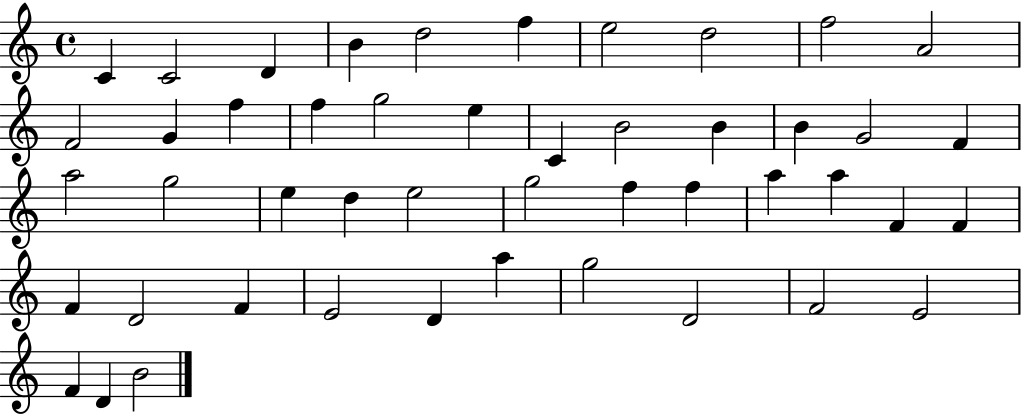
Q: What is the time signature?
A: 4/4